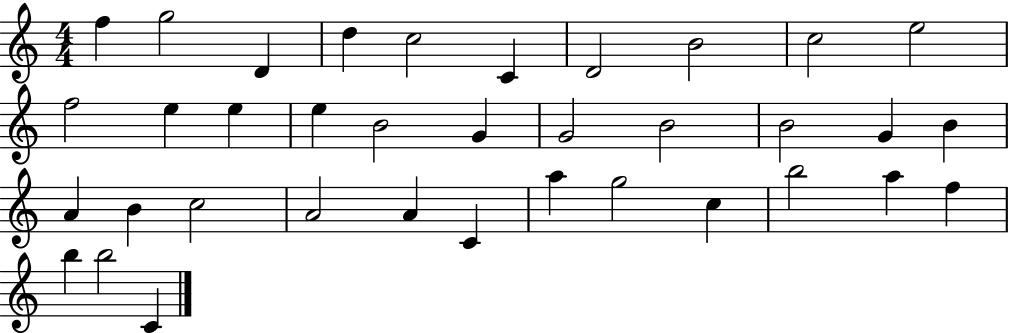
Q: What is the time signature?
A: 4/4